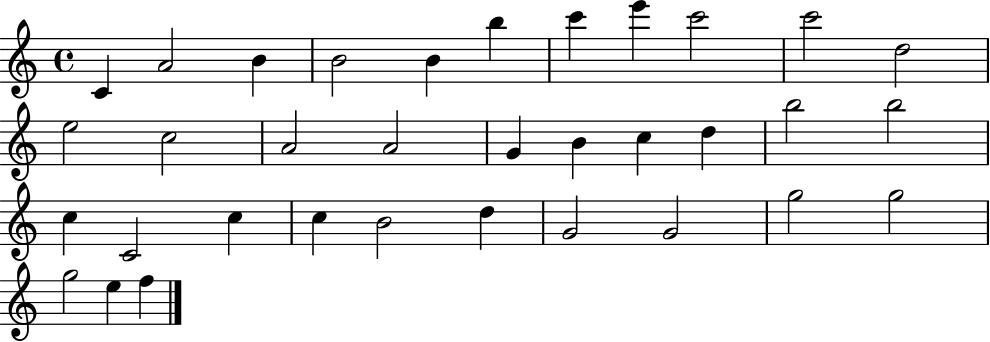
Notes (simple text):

C4/q A4/h B4/q B4/h B4/q B5/q C6/q E6/q C6/h C6/h D5/h E5/h C5/h A4/h A4/h G4/q B4/q C5/q D5/q B5/h B5/h C5/q C4/h C5/q C5/q B4/h D5/q G4/h G4/h G5/h G5/h G5/h E5/q F5/q